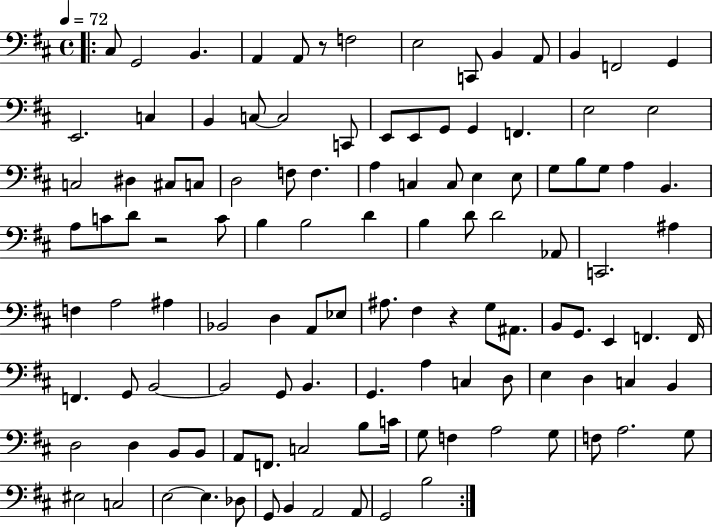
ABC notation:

X:1
T:
M:C
L:1/8
Q:1/4=72
K:D clef=bass
|: C, G,,4 B,,3 | A,,2 A,, z =F,4 | E,4 =C,, B,,2 A,, | B,,2 =F,,4 G,,2 |
E,,6 =C,2 | B,,2 =C,- =C,4 =C,, | E,, E,, G,, G,,2 =F,,3 | E,4 E,4 |
=C,4 ^D,2 ^C, =C, | D,4 =F, =F,3 | A,2 =C,2 =C, E,2 E, | G, B, G, A,2 B,,3 |
A, =C D z4 =C | B,2 B,4 D2 | B,2 D D4 _A,, | =C,,6 ^A,2 |
=F,2 A,4 ^A,2 | _B,,4 D,2 A,, _E, | ^A,3/2 F,2 z2 G, ^A,,3/2 | B,, G,,3/2 E,,2 =F,,3 =F,,/2 |
=F,,3 G,, B,,4- | B,,4 G,, B,,3 | G,,3 A,2 =C,2 D, | E,2 D,2 =C,2 B,,2 |
D,4 D,2 B,, B,, | A,, =F,,3/2 =C,4 B, =C/2 | G, =F,2 A,4 G, | =F, A,6 G, |
^E,4 =C,4 | E,4- E,3 _D, | G,, B,,2 A,,4 A,, | G,,4 B,4 :|